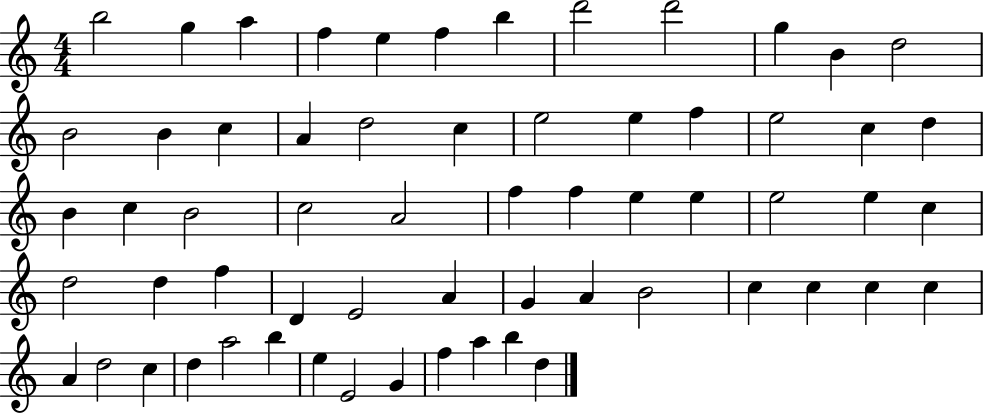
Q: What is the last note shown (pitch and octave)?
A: D5